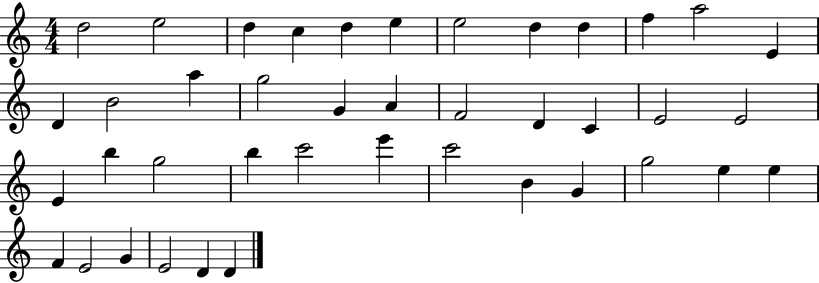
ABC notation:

X:1
T:
M:4/4
L:1/8
K:C
d4 e4 | d2 c2 d2 e2 | e4 d2 d2 | f2 a4 E2 |
D2 B4 a2 | g4 G2 A2 | F4 D2 C2 | E4 E4 |
E2 b2 g4 | b2 c'4 e'2 | c'4 B2 G2 | g4 e2 e2 |
F2 E4 G2 | E4 D2 D2 |]